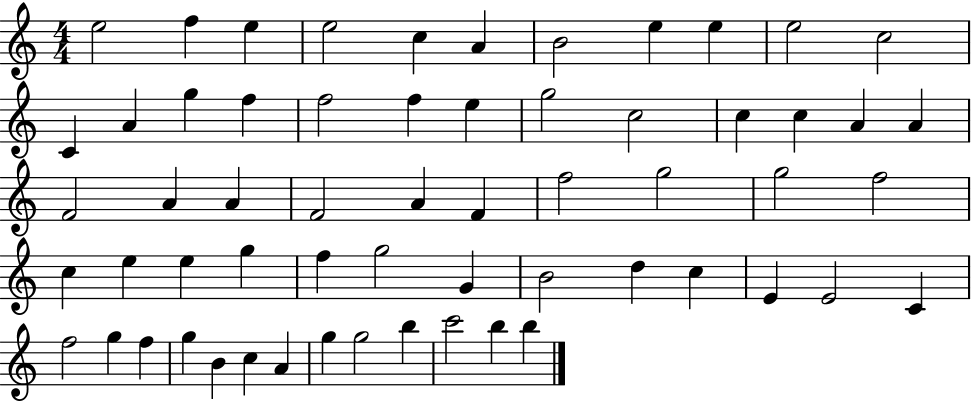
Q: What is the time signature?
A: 4/4